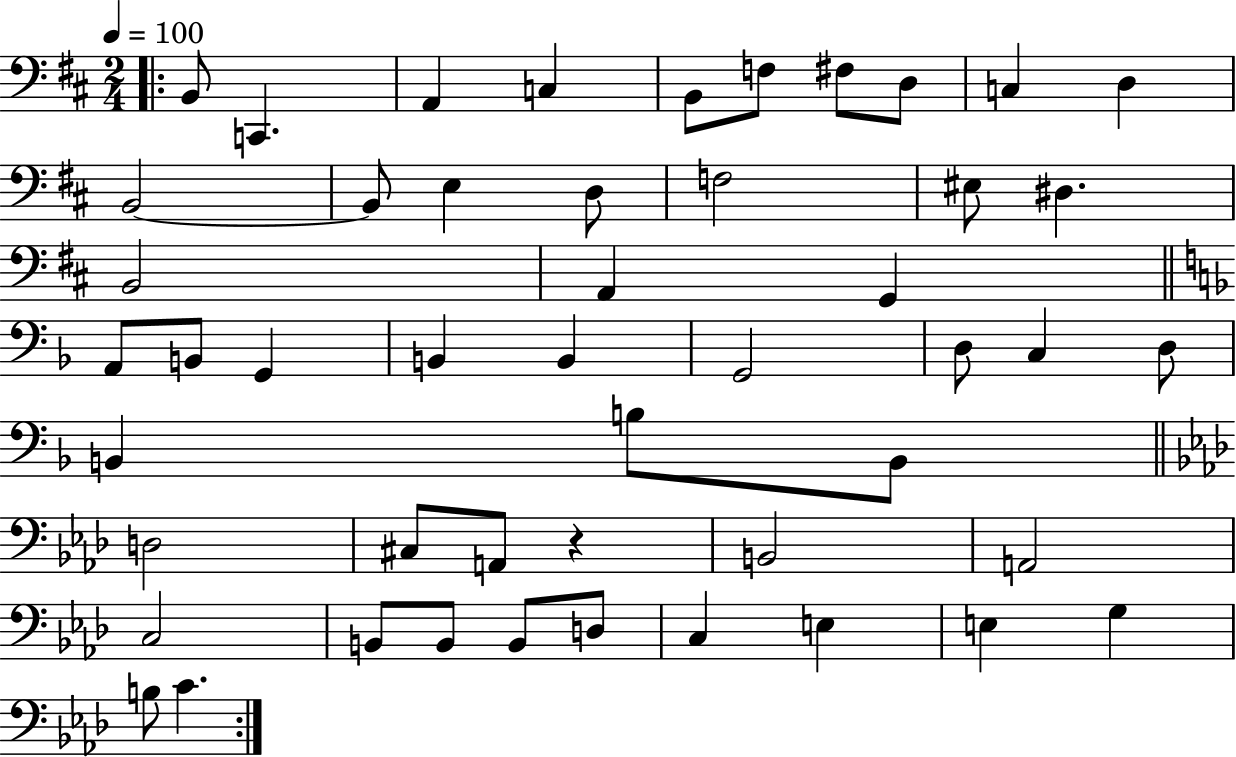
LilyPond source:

{
  \clef bass
  \numericTimeSignature
  \time 2/4
  \key d \major
  \tempo 4 = 100
  \repeat volta 2 { \bar ".|:" b,8 c,4. | a,4 c4 | b,8 f8 fis8 d8 | c4 d4 | \break b,2~ | b,8 e4 d8 | f2 | eis8 dis4. | \break b,2 | a,4 g,4 | \bar "||" \break \key f \major a,8 b,8 g,4 | b,4 b,4 | g,2 | d8 c4 d8 | \break b,4 b8 b,8 | \bar "||" \break \key aes \major d2 | cis8 a,8 r4 | b,2 | a,2 | \break c2 | b,8 b,8 b,8 d8 | c4 e4 | e4 g4 | \break b8 c'4. | }
}